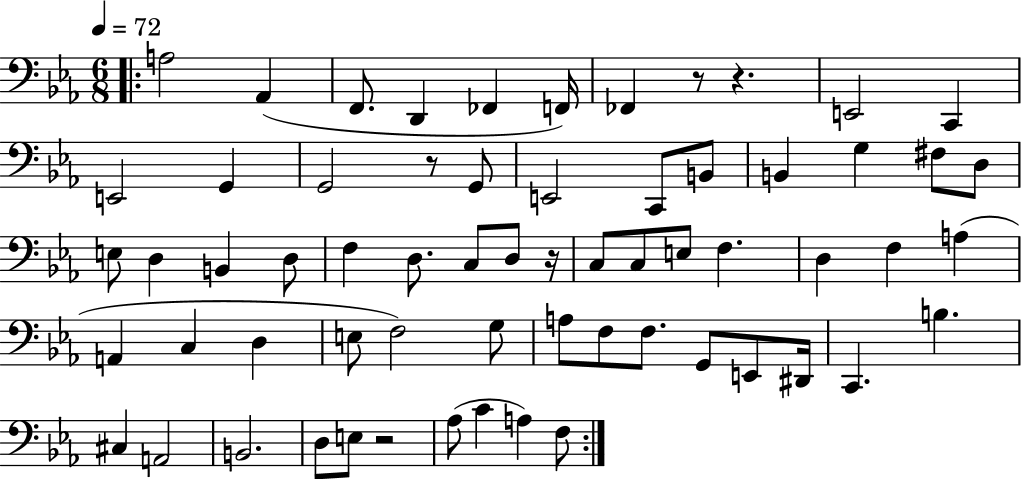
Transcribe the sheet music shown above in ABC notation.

X:1
T:
M:6/8
L:1/8
Q:1/4=72
K:Eb clef=bass
|: =A,4 (_A,,2 | F,,3/2 D,,2 _F,,2 =F,,/2) | _F,,2 z z3 | =E,,4 C,,2 |
=E,,4 G,,2 | G,,4 z G,, | =E,,4 C,, =B,, | =B,,2 G,2 ^F, D, |
=E, D,2 =B,,2 D, | F,2 D,3/2 C, D, z/2 | C, C, =E, F,3 | D,2 F,2 (=A,2 |
=A,,2 C,2 D,2 | =E, F,4) G, | =A, F, F,3/2 G,, =E,, ^D,,/2 | C,,3 =B,3 |
^C,2 =A,,4 | =B,,6 | D, =E, z4 | (A, C2 =A,2) F, :|